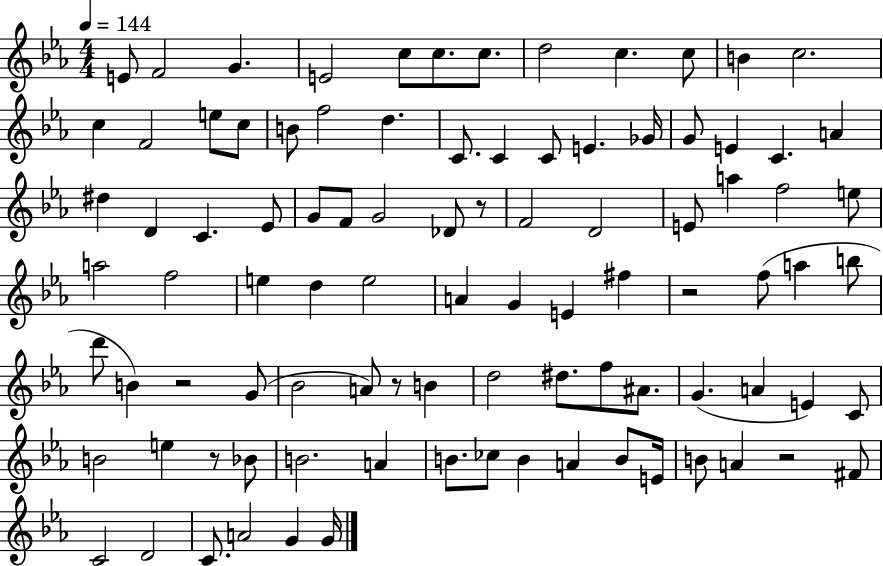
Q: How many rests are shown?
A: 6